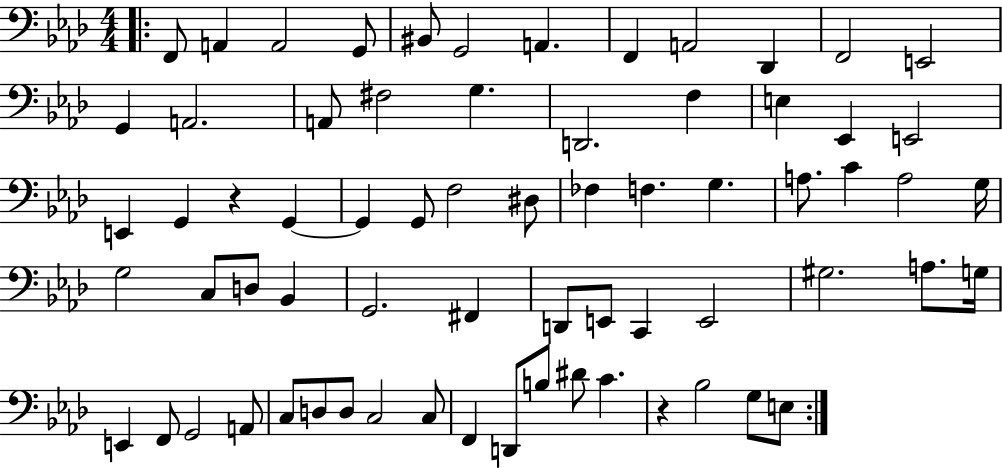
X:1
T:
M:4/4
L:1/8
K:Ab clef=bass
|: F,, =A,,2 =A,,4 G,, | ^B,, G,,4 =A,,3 | F,,2 =A,,4 D,,2 | F,,4 =E,,4 |
G,,2 =A,,6 | =A,, ^F,4 G,3 | =D,,6 F,2 | =E,2 _E,,2 =E,,4 |
=E,,2 G,,2 z2 G,,2- | G,,2 G,, F,4 ^D, | _F,2 =F,3 G,3 | =A,3/2 C2 =A,4 G,/2 |
G,4 C, =D, B,,2 | G,,6 ^F,,2 | =D,, =E,, C,,2 =E,,4 | ^G,6 =A,3/2 =G,/2 |
=E,,2 F,, G,,4 =A,, | C, =D, =D, C,4 C, | F,,2 =D,, =B, ^D C3 | z2 B,4 G, =E, :|